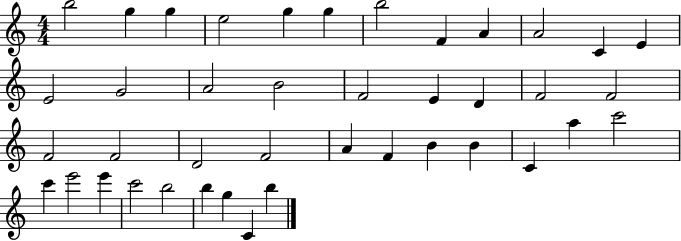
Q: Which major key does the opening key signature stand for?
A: C major